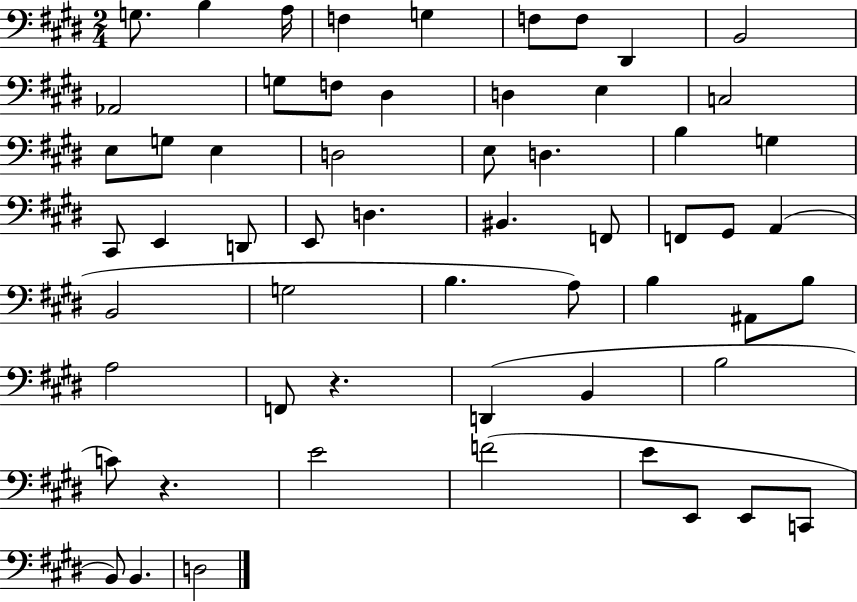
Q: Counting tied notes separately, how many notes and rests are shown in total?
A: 58